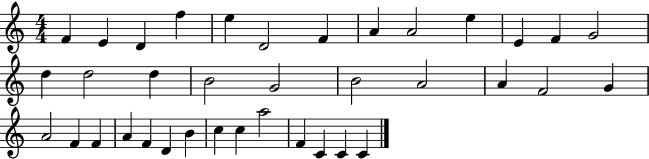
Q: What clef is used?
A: treble